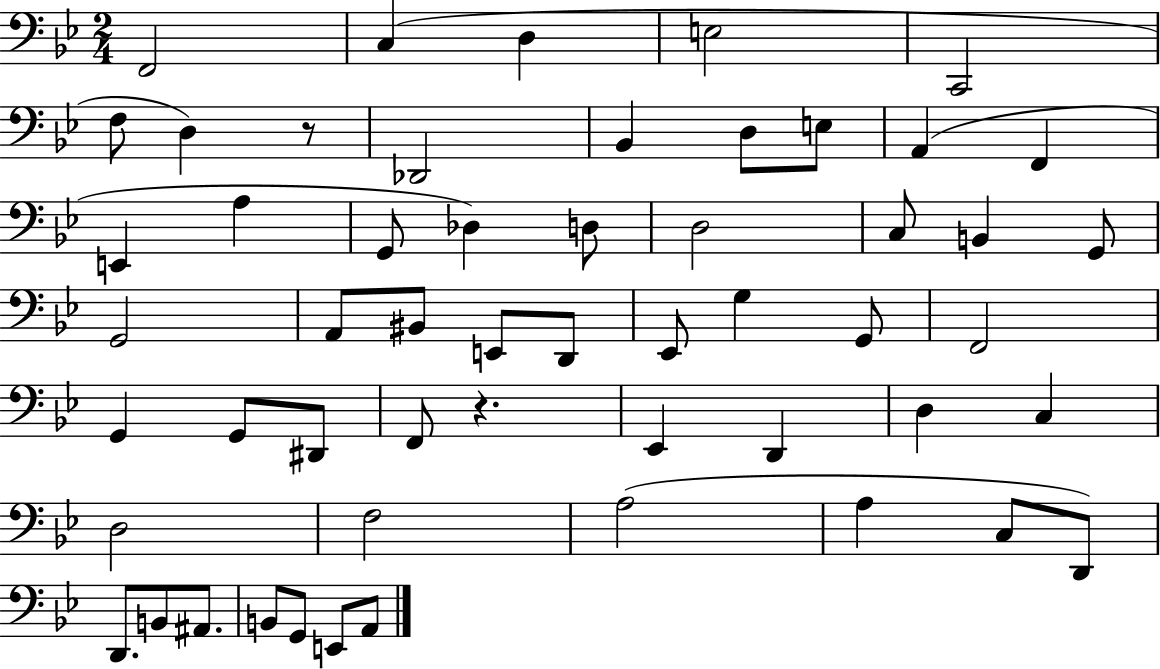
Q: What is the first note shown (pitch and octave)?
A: F2